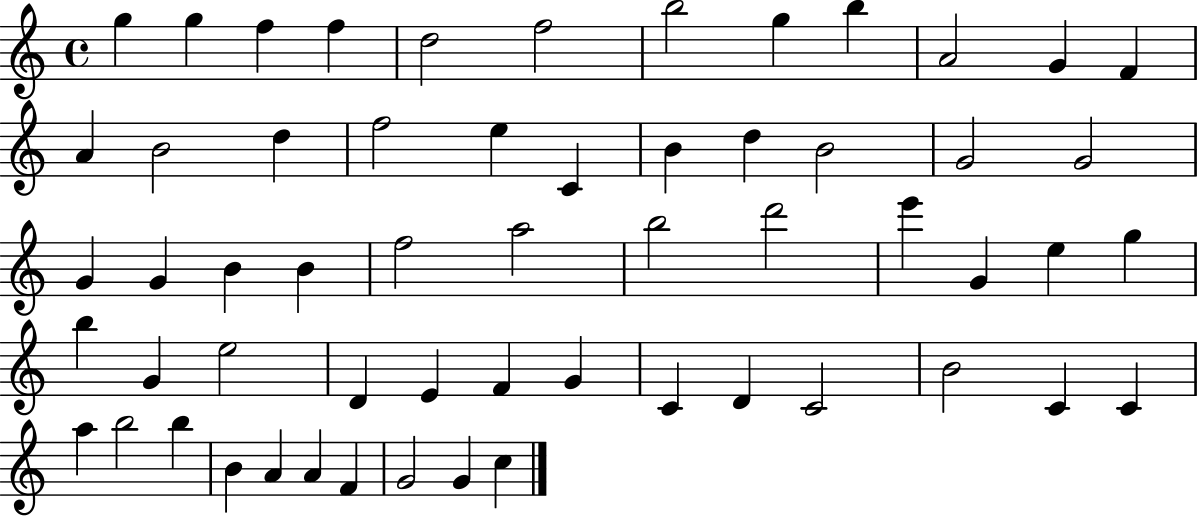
X:1
T:
M:C
L:1/8
K:C
g2 g2 f2 f2 | d4 f4 | b4 g2 b2 | A4 G2 F2 |
A2 B4 d2 | f4 e2 C2 | B2 d2 B4 | G4 G4 |
G2 G2 B2 B2 | f4 a4 | b4 d'4 | e'2 G2 e2 g2 |
b2 G2 e4 | D2 E2 F2 G2 | C2 D2 C4 | B4 C2 C2 |
a2 b4 b2 | B2 A2 A2 F2 | G4 G2 c2 |]